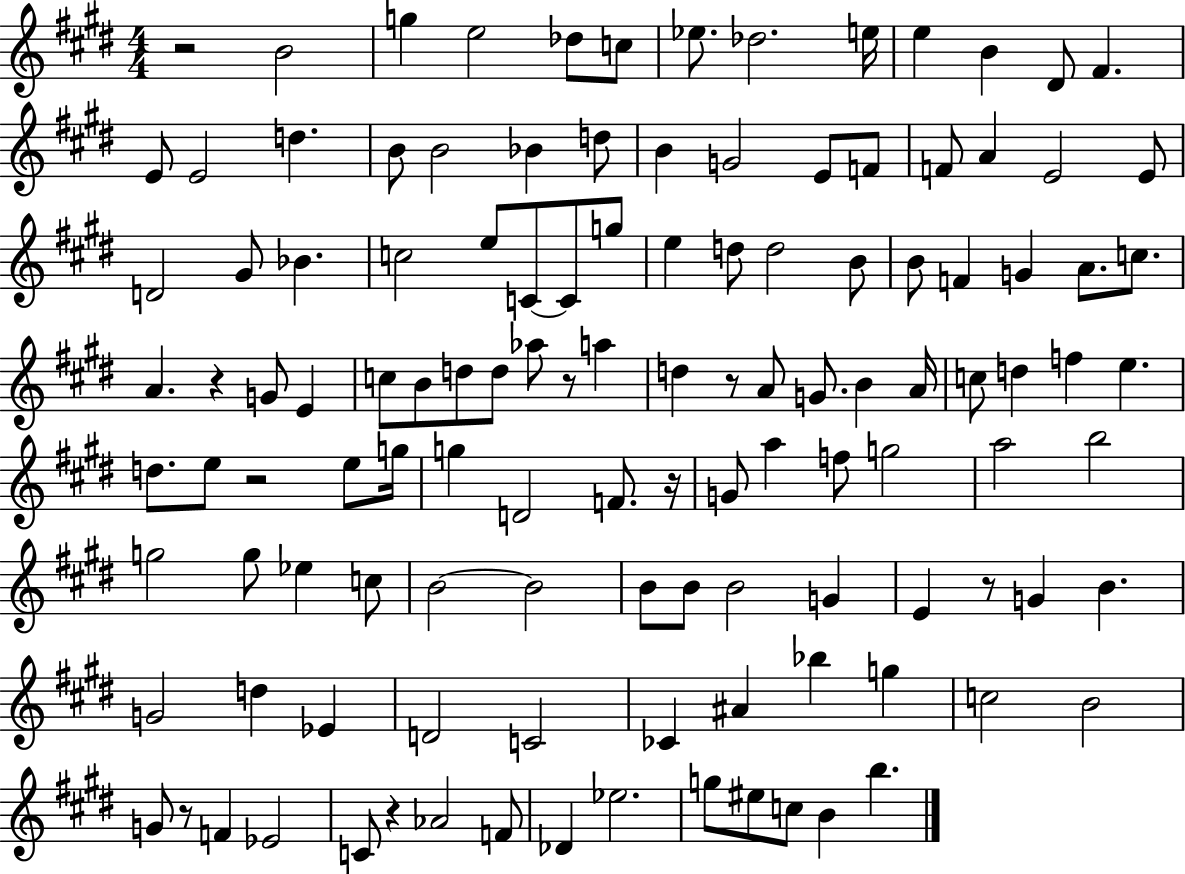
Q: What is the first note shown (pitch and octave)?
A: B4